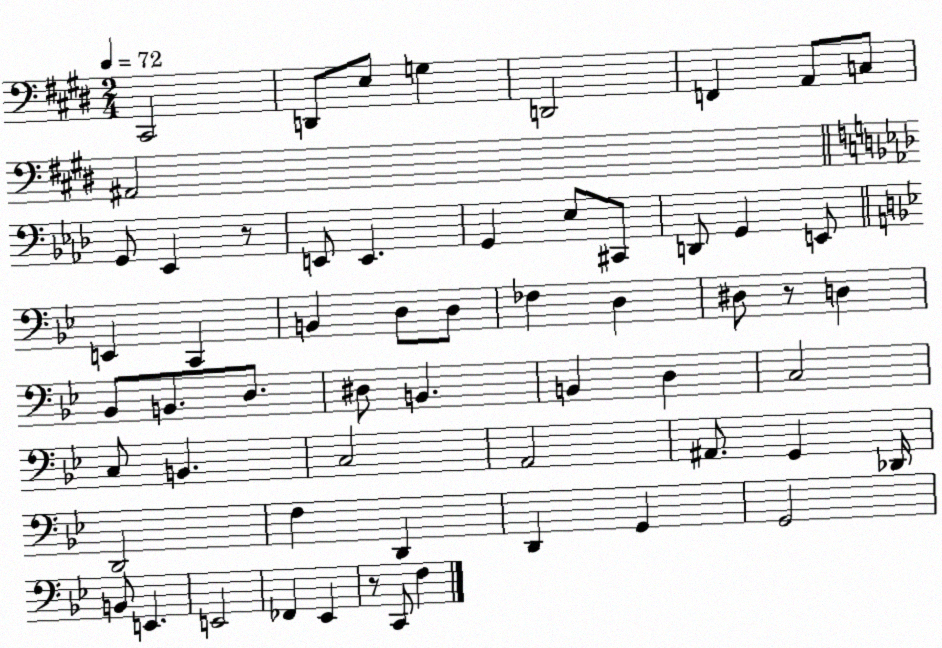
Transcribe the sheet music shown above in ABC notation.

X:1
T:
M:2/4
L:1/8
Q:1/4=72
K:E clef=bass
C,,4 | =D,, E, =G,2 | =D,,4 | =F,,2 A,, =C, |
^A,,4 ||
K:Ab clef=bass
G,, E,,2 z | =E,, =E,,3 | G,,2 E, ^C,, | =D,, G,,2 =E,, ||
K:Bb clef=bass
=E,,2 C,,2 | =B,,2 D, D, | _F,2 D,2 | ^D, z =D,2 |
B,, =B,,3/2 D,3/2 | ^D, =B,,3 | =B,,2 D,2 | C,4 |
C, =B,,3 | C,4 | A,,4 | ^A,,3/2 G,,2 _D,,/2 |
D,,4 | F,2 D,,2 | D,,2 G,,2 | G,,4 |
=B,, =E,,3 | =E,,4 | _F,,2 E,,2 | z C,, F,2 |]